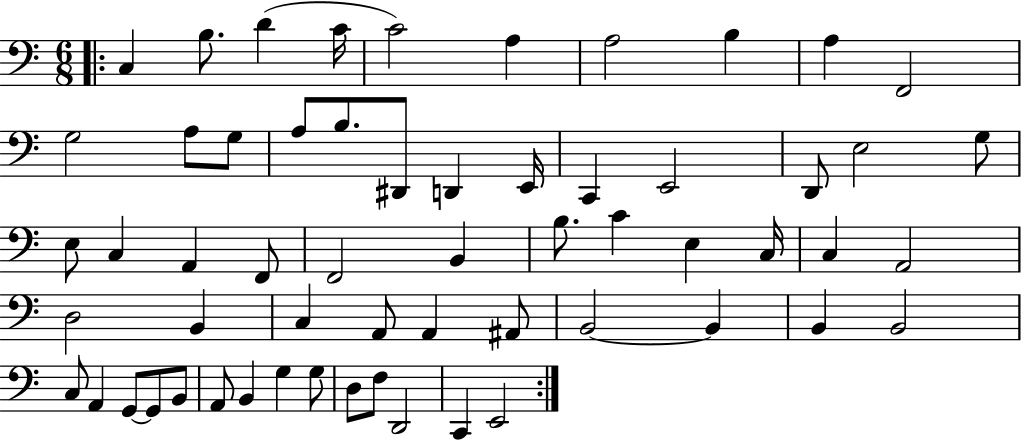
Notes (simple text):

C3/q B3/e. D4/q C4/s C4/h A3/q A3/h B3/q A3/q F2/h G3/h A3/e G3/e A3/e B3/e. D#2/e D2/q E2/s C2/q E2/h D2/e E3/h G3/e E3/e C3/q A2/q F2/e F2/h B2/q B3/e. C4/q E3/q C3/s C3/q A2/h D3/h B2/q C3/q A2/e A2/q A#2/e B2/h B2/q B2/q B2/h C3/e A2/q G2/e G2/e B2/e A2/e B2/q G3/q G3/e D3/e F3/e D2/h C2/q E2/h